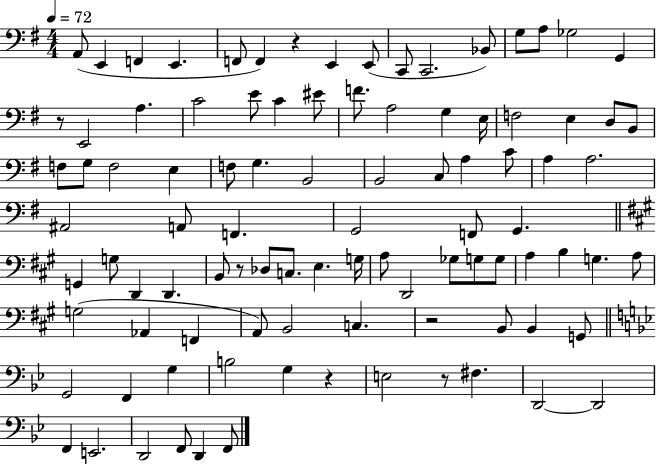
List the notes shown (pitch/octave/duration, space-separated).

A2/e E2/q F2/q E2/q. F2/e F2/q R/q E2/q E2/e C2/e C2/h. Bb2/e G3/e A3/e Gb3/h G2/q R/e E2/h A3/q. C4/h E4/e C4/q E#4/e F4/e. A3/h G3/q E3/s F3/h E3/q D3/e B2/e F3/e G3/e F3/h E3/q F3/e G3/q. B2/h B2/h C3/e A3/q C4/e A3/q A3/h. A#2/h A2/e F2/q. G2/h F2/e G2/q. G2/q G3/e D2/q D2/q. B2/e R/e Db3/e C3/e. E3/q. G3/s A3/e D2/h Gb3/e G3/e G3/e A3/q B3/q G3/q. A3/e G3/h Ab2/q F2/q A2/e B2/h C3/q. R/h B2/e B2/q G2/e G2/h F2/q G3/q B3/h G3/q R/q E3/h R/e F#3/q. D2/h D2/h F2/q E2/h. D2/h F2/e D2/q F2/e